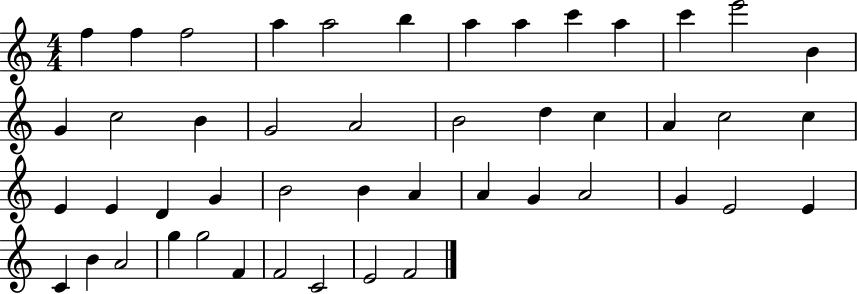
{
  \clef treble
  \numericTimeSignature
  \time 4/4
  \key c \major
  f''4 f''4 f''2 | a''4 a''2 b''4 | a''4 a''4 c'''4 a''4 | c'''4 e'''2 b'4 | \break g'4 c''2 b'4 | g'2 a'2 | b'2 d''4 c''4 | a'4 c''2 c''4 | \break e'4 e'4 d'4 g'4 | b'2 b'4 a'4 | a'4 g'4 a'2 | g'4 e'2 e'4 | \break c'4 b'4 a'2 | g''4 g''2 f'4 | f'2 c'2 | e'2 f'2 | \break \bar "|."
}